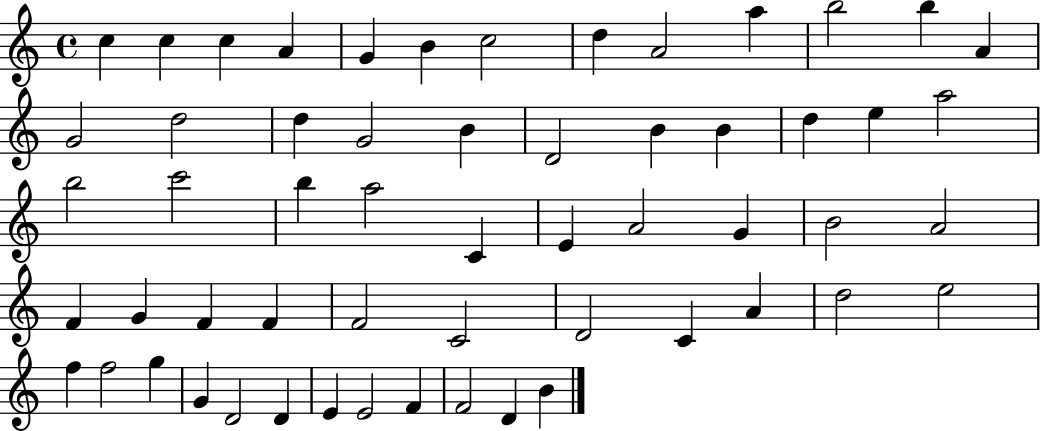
C5/q C5/q C5/q A4/q G4/q B4/q C5/h D5/q A4/h A5/q B5/h B5/q A4/q G4/h D5/h D5/q G4/h B4/q D4/h B4/q B4/q D5/q E5/q A5/h B5/h C6/h B5/q A5/h C4/q E4/q A4/h G4/q B4/h A4/h F4/q G4/q F4/q F4/q F4/h C4/h D4/h C4/q A4/q D5/h E5/h F5/q F5/h G5/q G4/q D4/h D4/q E4/q E4/h F4/q F4/h D4/q B4/q